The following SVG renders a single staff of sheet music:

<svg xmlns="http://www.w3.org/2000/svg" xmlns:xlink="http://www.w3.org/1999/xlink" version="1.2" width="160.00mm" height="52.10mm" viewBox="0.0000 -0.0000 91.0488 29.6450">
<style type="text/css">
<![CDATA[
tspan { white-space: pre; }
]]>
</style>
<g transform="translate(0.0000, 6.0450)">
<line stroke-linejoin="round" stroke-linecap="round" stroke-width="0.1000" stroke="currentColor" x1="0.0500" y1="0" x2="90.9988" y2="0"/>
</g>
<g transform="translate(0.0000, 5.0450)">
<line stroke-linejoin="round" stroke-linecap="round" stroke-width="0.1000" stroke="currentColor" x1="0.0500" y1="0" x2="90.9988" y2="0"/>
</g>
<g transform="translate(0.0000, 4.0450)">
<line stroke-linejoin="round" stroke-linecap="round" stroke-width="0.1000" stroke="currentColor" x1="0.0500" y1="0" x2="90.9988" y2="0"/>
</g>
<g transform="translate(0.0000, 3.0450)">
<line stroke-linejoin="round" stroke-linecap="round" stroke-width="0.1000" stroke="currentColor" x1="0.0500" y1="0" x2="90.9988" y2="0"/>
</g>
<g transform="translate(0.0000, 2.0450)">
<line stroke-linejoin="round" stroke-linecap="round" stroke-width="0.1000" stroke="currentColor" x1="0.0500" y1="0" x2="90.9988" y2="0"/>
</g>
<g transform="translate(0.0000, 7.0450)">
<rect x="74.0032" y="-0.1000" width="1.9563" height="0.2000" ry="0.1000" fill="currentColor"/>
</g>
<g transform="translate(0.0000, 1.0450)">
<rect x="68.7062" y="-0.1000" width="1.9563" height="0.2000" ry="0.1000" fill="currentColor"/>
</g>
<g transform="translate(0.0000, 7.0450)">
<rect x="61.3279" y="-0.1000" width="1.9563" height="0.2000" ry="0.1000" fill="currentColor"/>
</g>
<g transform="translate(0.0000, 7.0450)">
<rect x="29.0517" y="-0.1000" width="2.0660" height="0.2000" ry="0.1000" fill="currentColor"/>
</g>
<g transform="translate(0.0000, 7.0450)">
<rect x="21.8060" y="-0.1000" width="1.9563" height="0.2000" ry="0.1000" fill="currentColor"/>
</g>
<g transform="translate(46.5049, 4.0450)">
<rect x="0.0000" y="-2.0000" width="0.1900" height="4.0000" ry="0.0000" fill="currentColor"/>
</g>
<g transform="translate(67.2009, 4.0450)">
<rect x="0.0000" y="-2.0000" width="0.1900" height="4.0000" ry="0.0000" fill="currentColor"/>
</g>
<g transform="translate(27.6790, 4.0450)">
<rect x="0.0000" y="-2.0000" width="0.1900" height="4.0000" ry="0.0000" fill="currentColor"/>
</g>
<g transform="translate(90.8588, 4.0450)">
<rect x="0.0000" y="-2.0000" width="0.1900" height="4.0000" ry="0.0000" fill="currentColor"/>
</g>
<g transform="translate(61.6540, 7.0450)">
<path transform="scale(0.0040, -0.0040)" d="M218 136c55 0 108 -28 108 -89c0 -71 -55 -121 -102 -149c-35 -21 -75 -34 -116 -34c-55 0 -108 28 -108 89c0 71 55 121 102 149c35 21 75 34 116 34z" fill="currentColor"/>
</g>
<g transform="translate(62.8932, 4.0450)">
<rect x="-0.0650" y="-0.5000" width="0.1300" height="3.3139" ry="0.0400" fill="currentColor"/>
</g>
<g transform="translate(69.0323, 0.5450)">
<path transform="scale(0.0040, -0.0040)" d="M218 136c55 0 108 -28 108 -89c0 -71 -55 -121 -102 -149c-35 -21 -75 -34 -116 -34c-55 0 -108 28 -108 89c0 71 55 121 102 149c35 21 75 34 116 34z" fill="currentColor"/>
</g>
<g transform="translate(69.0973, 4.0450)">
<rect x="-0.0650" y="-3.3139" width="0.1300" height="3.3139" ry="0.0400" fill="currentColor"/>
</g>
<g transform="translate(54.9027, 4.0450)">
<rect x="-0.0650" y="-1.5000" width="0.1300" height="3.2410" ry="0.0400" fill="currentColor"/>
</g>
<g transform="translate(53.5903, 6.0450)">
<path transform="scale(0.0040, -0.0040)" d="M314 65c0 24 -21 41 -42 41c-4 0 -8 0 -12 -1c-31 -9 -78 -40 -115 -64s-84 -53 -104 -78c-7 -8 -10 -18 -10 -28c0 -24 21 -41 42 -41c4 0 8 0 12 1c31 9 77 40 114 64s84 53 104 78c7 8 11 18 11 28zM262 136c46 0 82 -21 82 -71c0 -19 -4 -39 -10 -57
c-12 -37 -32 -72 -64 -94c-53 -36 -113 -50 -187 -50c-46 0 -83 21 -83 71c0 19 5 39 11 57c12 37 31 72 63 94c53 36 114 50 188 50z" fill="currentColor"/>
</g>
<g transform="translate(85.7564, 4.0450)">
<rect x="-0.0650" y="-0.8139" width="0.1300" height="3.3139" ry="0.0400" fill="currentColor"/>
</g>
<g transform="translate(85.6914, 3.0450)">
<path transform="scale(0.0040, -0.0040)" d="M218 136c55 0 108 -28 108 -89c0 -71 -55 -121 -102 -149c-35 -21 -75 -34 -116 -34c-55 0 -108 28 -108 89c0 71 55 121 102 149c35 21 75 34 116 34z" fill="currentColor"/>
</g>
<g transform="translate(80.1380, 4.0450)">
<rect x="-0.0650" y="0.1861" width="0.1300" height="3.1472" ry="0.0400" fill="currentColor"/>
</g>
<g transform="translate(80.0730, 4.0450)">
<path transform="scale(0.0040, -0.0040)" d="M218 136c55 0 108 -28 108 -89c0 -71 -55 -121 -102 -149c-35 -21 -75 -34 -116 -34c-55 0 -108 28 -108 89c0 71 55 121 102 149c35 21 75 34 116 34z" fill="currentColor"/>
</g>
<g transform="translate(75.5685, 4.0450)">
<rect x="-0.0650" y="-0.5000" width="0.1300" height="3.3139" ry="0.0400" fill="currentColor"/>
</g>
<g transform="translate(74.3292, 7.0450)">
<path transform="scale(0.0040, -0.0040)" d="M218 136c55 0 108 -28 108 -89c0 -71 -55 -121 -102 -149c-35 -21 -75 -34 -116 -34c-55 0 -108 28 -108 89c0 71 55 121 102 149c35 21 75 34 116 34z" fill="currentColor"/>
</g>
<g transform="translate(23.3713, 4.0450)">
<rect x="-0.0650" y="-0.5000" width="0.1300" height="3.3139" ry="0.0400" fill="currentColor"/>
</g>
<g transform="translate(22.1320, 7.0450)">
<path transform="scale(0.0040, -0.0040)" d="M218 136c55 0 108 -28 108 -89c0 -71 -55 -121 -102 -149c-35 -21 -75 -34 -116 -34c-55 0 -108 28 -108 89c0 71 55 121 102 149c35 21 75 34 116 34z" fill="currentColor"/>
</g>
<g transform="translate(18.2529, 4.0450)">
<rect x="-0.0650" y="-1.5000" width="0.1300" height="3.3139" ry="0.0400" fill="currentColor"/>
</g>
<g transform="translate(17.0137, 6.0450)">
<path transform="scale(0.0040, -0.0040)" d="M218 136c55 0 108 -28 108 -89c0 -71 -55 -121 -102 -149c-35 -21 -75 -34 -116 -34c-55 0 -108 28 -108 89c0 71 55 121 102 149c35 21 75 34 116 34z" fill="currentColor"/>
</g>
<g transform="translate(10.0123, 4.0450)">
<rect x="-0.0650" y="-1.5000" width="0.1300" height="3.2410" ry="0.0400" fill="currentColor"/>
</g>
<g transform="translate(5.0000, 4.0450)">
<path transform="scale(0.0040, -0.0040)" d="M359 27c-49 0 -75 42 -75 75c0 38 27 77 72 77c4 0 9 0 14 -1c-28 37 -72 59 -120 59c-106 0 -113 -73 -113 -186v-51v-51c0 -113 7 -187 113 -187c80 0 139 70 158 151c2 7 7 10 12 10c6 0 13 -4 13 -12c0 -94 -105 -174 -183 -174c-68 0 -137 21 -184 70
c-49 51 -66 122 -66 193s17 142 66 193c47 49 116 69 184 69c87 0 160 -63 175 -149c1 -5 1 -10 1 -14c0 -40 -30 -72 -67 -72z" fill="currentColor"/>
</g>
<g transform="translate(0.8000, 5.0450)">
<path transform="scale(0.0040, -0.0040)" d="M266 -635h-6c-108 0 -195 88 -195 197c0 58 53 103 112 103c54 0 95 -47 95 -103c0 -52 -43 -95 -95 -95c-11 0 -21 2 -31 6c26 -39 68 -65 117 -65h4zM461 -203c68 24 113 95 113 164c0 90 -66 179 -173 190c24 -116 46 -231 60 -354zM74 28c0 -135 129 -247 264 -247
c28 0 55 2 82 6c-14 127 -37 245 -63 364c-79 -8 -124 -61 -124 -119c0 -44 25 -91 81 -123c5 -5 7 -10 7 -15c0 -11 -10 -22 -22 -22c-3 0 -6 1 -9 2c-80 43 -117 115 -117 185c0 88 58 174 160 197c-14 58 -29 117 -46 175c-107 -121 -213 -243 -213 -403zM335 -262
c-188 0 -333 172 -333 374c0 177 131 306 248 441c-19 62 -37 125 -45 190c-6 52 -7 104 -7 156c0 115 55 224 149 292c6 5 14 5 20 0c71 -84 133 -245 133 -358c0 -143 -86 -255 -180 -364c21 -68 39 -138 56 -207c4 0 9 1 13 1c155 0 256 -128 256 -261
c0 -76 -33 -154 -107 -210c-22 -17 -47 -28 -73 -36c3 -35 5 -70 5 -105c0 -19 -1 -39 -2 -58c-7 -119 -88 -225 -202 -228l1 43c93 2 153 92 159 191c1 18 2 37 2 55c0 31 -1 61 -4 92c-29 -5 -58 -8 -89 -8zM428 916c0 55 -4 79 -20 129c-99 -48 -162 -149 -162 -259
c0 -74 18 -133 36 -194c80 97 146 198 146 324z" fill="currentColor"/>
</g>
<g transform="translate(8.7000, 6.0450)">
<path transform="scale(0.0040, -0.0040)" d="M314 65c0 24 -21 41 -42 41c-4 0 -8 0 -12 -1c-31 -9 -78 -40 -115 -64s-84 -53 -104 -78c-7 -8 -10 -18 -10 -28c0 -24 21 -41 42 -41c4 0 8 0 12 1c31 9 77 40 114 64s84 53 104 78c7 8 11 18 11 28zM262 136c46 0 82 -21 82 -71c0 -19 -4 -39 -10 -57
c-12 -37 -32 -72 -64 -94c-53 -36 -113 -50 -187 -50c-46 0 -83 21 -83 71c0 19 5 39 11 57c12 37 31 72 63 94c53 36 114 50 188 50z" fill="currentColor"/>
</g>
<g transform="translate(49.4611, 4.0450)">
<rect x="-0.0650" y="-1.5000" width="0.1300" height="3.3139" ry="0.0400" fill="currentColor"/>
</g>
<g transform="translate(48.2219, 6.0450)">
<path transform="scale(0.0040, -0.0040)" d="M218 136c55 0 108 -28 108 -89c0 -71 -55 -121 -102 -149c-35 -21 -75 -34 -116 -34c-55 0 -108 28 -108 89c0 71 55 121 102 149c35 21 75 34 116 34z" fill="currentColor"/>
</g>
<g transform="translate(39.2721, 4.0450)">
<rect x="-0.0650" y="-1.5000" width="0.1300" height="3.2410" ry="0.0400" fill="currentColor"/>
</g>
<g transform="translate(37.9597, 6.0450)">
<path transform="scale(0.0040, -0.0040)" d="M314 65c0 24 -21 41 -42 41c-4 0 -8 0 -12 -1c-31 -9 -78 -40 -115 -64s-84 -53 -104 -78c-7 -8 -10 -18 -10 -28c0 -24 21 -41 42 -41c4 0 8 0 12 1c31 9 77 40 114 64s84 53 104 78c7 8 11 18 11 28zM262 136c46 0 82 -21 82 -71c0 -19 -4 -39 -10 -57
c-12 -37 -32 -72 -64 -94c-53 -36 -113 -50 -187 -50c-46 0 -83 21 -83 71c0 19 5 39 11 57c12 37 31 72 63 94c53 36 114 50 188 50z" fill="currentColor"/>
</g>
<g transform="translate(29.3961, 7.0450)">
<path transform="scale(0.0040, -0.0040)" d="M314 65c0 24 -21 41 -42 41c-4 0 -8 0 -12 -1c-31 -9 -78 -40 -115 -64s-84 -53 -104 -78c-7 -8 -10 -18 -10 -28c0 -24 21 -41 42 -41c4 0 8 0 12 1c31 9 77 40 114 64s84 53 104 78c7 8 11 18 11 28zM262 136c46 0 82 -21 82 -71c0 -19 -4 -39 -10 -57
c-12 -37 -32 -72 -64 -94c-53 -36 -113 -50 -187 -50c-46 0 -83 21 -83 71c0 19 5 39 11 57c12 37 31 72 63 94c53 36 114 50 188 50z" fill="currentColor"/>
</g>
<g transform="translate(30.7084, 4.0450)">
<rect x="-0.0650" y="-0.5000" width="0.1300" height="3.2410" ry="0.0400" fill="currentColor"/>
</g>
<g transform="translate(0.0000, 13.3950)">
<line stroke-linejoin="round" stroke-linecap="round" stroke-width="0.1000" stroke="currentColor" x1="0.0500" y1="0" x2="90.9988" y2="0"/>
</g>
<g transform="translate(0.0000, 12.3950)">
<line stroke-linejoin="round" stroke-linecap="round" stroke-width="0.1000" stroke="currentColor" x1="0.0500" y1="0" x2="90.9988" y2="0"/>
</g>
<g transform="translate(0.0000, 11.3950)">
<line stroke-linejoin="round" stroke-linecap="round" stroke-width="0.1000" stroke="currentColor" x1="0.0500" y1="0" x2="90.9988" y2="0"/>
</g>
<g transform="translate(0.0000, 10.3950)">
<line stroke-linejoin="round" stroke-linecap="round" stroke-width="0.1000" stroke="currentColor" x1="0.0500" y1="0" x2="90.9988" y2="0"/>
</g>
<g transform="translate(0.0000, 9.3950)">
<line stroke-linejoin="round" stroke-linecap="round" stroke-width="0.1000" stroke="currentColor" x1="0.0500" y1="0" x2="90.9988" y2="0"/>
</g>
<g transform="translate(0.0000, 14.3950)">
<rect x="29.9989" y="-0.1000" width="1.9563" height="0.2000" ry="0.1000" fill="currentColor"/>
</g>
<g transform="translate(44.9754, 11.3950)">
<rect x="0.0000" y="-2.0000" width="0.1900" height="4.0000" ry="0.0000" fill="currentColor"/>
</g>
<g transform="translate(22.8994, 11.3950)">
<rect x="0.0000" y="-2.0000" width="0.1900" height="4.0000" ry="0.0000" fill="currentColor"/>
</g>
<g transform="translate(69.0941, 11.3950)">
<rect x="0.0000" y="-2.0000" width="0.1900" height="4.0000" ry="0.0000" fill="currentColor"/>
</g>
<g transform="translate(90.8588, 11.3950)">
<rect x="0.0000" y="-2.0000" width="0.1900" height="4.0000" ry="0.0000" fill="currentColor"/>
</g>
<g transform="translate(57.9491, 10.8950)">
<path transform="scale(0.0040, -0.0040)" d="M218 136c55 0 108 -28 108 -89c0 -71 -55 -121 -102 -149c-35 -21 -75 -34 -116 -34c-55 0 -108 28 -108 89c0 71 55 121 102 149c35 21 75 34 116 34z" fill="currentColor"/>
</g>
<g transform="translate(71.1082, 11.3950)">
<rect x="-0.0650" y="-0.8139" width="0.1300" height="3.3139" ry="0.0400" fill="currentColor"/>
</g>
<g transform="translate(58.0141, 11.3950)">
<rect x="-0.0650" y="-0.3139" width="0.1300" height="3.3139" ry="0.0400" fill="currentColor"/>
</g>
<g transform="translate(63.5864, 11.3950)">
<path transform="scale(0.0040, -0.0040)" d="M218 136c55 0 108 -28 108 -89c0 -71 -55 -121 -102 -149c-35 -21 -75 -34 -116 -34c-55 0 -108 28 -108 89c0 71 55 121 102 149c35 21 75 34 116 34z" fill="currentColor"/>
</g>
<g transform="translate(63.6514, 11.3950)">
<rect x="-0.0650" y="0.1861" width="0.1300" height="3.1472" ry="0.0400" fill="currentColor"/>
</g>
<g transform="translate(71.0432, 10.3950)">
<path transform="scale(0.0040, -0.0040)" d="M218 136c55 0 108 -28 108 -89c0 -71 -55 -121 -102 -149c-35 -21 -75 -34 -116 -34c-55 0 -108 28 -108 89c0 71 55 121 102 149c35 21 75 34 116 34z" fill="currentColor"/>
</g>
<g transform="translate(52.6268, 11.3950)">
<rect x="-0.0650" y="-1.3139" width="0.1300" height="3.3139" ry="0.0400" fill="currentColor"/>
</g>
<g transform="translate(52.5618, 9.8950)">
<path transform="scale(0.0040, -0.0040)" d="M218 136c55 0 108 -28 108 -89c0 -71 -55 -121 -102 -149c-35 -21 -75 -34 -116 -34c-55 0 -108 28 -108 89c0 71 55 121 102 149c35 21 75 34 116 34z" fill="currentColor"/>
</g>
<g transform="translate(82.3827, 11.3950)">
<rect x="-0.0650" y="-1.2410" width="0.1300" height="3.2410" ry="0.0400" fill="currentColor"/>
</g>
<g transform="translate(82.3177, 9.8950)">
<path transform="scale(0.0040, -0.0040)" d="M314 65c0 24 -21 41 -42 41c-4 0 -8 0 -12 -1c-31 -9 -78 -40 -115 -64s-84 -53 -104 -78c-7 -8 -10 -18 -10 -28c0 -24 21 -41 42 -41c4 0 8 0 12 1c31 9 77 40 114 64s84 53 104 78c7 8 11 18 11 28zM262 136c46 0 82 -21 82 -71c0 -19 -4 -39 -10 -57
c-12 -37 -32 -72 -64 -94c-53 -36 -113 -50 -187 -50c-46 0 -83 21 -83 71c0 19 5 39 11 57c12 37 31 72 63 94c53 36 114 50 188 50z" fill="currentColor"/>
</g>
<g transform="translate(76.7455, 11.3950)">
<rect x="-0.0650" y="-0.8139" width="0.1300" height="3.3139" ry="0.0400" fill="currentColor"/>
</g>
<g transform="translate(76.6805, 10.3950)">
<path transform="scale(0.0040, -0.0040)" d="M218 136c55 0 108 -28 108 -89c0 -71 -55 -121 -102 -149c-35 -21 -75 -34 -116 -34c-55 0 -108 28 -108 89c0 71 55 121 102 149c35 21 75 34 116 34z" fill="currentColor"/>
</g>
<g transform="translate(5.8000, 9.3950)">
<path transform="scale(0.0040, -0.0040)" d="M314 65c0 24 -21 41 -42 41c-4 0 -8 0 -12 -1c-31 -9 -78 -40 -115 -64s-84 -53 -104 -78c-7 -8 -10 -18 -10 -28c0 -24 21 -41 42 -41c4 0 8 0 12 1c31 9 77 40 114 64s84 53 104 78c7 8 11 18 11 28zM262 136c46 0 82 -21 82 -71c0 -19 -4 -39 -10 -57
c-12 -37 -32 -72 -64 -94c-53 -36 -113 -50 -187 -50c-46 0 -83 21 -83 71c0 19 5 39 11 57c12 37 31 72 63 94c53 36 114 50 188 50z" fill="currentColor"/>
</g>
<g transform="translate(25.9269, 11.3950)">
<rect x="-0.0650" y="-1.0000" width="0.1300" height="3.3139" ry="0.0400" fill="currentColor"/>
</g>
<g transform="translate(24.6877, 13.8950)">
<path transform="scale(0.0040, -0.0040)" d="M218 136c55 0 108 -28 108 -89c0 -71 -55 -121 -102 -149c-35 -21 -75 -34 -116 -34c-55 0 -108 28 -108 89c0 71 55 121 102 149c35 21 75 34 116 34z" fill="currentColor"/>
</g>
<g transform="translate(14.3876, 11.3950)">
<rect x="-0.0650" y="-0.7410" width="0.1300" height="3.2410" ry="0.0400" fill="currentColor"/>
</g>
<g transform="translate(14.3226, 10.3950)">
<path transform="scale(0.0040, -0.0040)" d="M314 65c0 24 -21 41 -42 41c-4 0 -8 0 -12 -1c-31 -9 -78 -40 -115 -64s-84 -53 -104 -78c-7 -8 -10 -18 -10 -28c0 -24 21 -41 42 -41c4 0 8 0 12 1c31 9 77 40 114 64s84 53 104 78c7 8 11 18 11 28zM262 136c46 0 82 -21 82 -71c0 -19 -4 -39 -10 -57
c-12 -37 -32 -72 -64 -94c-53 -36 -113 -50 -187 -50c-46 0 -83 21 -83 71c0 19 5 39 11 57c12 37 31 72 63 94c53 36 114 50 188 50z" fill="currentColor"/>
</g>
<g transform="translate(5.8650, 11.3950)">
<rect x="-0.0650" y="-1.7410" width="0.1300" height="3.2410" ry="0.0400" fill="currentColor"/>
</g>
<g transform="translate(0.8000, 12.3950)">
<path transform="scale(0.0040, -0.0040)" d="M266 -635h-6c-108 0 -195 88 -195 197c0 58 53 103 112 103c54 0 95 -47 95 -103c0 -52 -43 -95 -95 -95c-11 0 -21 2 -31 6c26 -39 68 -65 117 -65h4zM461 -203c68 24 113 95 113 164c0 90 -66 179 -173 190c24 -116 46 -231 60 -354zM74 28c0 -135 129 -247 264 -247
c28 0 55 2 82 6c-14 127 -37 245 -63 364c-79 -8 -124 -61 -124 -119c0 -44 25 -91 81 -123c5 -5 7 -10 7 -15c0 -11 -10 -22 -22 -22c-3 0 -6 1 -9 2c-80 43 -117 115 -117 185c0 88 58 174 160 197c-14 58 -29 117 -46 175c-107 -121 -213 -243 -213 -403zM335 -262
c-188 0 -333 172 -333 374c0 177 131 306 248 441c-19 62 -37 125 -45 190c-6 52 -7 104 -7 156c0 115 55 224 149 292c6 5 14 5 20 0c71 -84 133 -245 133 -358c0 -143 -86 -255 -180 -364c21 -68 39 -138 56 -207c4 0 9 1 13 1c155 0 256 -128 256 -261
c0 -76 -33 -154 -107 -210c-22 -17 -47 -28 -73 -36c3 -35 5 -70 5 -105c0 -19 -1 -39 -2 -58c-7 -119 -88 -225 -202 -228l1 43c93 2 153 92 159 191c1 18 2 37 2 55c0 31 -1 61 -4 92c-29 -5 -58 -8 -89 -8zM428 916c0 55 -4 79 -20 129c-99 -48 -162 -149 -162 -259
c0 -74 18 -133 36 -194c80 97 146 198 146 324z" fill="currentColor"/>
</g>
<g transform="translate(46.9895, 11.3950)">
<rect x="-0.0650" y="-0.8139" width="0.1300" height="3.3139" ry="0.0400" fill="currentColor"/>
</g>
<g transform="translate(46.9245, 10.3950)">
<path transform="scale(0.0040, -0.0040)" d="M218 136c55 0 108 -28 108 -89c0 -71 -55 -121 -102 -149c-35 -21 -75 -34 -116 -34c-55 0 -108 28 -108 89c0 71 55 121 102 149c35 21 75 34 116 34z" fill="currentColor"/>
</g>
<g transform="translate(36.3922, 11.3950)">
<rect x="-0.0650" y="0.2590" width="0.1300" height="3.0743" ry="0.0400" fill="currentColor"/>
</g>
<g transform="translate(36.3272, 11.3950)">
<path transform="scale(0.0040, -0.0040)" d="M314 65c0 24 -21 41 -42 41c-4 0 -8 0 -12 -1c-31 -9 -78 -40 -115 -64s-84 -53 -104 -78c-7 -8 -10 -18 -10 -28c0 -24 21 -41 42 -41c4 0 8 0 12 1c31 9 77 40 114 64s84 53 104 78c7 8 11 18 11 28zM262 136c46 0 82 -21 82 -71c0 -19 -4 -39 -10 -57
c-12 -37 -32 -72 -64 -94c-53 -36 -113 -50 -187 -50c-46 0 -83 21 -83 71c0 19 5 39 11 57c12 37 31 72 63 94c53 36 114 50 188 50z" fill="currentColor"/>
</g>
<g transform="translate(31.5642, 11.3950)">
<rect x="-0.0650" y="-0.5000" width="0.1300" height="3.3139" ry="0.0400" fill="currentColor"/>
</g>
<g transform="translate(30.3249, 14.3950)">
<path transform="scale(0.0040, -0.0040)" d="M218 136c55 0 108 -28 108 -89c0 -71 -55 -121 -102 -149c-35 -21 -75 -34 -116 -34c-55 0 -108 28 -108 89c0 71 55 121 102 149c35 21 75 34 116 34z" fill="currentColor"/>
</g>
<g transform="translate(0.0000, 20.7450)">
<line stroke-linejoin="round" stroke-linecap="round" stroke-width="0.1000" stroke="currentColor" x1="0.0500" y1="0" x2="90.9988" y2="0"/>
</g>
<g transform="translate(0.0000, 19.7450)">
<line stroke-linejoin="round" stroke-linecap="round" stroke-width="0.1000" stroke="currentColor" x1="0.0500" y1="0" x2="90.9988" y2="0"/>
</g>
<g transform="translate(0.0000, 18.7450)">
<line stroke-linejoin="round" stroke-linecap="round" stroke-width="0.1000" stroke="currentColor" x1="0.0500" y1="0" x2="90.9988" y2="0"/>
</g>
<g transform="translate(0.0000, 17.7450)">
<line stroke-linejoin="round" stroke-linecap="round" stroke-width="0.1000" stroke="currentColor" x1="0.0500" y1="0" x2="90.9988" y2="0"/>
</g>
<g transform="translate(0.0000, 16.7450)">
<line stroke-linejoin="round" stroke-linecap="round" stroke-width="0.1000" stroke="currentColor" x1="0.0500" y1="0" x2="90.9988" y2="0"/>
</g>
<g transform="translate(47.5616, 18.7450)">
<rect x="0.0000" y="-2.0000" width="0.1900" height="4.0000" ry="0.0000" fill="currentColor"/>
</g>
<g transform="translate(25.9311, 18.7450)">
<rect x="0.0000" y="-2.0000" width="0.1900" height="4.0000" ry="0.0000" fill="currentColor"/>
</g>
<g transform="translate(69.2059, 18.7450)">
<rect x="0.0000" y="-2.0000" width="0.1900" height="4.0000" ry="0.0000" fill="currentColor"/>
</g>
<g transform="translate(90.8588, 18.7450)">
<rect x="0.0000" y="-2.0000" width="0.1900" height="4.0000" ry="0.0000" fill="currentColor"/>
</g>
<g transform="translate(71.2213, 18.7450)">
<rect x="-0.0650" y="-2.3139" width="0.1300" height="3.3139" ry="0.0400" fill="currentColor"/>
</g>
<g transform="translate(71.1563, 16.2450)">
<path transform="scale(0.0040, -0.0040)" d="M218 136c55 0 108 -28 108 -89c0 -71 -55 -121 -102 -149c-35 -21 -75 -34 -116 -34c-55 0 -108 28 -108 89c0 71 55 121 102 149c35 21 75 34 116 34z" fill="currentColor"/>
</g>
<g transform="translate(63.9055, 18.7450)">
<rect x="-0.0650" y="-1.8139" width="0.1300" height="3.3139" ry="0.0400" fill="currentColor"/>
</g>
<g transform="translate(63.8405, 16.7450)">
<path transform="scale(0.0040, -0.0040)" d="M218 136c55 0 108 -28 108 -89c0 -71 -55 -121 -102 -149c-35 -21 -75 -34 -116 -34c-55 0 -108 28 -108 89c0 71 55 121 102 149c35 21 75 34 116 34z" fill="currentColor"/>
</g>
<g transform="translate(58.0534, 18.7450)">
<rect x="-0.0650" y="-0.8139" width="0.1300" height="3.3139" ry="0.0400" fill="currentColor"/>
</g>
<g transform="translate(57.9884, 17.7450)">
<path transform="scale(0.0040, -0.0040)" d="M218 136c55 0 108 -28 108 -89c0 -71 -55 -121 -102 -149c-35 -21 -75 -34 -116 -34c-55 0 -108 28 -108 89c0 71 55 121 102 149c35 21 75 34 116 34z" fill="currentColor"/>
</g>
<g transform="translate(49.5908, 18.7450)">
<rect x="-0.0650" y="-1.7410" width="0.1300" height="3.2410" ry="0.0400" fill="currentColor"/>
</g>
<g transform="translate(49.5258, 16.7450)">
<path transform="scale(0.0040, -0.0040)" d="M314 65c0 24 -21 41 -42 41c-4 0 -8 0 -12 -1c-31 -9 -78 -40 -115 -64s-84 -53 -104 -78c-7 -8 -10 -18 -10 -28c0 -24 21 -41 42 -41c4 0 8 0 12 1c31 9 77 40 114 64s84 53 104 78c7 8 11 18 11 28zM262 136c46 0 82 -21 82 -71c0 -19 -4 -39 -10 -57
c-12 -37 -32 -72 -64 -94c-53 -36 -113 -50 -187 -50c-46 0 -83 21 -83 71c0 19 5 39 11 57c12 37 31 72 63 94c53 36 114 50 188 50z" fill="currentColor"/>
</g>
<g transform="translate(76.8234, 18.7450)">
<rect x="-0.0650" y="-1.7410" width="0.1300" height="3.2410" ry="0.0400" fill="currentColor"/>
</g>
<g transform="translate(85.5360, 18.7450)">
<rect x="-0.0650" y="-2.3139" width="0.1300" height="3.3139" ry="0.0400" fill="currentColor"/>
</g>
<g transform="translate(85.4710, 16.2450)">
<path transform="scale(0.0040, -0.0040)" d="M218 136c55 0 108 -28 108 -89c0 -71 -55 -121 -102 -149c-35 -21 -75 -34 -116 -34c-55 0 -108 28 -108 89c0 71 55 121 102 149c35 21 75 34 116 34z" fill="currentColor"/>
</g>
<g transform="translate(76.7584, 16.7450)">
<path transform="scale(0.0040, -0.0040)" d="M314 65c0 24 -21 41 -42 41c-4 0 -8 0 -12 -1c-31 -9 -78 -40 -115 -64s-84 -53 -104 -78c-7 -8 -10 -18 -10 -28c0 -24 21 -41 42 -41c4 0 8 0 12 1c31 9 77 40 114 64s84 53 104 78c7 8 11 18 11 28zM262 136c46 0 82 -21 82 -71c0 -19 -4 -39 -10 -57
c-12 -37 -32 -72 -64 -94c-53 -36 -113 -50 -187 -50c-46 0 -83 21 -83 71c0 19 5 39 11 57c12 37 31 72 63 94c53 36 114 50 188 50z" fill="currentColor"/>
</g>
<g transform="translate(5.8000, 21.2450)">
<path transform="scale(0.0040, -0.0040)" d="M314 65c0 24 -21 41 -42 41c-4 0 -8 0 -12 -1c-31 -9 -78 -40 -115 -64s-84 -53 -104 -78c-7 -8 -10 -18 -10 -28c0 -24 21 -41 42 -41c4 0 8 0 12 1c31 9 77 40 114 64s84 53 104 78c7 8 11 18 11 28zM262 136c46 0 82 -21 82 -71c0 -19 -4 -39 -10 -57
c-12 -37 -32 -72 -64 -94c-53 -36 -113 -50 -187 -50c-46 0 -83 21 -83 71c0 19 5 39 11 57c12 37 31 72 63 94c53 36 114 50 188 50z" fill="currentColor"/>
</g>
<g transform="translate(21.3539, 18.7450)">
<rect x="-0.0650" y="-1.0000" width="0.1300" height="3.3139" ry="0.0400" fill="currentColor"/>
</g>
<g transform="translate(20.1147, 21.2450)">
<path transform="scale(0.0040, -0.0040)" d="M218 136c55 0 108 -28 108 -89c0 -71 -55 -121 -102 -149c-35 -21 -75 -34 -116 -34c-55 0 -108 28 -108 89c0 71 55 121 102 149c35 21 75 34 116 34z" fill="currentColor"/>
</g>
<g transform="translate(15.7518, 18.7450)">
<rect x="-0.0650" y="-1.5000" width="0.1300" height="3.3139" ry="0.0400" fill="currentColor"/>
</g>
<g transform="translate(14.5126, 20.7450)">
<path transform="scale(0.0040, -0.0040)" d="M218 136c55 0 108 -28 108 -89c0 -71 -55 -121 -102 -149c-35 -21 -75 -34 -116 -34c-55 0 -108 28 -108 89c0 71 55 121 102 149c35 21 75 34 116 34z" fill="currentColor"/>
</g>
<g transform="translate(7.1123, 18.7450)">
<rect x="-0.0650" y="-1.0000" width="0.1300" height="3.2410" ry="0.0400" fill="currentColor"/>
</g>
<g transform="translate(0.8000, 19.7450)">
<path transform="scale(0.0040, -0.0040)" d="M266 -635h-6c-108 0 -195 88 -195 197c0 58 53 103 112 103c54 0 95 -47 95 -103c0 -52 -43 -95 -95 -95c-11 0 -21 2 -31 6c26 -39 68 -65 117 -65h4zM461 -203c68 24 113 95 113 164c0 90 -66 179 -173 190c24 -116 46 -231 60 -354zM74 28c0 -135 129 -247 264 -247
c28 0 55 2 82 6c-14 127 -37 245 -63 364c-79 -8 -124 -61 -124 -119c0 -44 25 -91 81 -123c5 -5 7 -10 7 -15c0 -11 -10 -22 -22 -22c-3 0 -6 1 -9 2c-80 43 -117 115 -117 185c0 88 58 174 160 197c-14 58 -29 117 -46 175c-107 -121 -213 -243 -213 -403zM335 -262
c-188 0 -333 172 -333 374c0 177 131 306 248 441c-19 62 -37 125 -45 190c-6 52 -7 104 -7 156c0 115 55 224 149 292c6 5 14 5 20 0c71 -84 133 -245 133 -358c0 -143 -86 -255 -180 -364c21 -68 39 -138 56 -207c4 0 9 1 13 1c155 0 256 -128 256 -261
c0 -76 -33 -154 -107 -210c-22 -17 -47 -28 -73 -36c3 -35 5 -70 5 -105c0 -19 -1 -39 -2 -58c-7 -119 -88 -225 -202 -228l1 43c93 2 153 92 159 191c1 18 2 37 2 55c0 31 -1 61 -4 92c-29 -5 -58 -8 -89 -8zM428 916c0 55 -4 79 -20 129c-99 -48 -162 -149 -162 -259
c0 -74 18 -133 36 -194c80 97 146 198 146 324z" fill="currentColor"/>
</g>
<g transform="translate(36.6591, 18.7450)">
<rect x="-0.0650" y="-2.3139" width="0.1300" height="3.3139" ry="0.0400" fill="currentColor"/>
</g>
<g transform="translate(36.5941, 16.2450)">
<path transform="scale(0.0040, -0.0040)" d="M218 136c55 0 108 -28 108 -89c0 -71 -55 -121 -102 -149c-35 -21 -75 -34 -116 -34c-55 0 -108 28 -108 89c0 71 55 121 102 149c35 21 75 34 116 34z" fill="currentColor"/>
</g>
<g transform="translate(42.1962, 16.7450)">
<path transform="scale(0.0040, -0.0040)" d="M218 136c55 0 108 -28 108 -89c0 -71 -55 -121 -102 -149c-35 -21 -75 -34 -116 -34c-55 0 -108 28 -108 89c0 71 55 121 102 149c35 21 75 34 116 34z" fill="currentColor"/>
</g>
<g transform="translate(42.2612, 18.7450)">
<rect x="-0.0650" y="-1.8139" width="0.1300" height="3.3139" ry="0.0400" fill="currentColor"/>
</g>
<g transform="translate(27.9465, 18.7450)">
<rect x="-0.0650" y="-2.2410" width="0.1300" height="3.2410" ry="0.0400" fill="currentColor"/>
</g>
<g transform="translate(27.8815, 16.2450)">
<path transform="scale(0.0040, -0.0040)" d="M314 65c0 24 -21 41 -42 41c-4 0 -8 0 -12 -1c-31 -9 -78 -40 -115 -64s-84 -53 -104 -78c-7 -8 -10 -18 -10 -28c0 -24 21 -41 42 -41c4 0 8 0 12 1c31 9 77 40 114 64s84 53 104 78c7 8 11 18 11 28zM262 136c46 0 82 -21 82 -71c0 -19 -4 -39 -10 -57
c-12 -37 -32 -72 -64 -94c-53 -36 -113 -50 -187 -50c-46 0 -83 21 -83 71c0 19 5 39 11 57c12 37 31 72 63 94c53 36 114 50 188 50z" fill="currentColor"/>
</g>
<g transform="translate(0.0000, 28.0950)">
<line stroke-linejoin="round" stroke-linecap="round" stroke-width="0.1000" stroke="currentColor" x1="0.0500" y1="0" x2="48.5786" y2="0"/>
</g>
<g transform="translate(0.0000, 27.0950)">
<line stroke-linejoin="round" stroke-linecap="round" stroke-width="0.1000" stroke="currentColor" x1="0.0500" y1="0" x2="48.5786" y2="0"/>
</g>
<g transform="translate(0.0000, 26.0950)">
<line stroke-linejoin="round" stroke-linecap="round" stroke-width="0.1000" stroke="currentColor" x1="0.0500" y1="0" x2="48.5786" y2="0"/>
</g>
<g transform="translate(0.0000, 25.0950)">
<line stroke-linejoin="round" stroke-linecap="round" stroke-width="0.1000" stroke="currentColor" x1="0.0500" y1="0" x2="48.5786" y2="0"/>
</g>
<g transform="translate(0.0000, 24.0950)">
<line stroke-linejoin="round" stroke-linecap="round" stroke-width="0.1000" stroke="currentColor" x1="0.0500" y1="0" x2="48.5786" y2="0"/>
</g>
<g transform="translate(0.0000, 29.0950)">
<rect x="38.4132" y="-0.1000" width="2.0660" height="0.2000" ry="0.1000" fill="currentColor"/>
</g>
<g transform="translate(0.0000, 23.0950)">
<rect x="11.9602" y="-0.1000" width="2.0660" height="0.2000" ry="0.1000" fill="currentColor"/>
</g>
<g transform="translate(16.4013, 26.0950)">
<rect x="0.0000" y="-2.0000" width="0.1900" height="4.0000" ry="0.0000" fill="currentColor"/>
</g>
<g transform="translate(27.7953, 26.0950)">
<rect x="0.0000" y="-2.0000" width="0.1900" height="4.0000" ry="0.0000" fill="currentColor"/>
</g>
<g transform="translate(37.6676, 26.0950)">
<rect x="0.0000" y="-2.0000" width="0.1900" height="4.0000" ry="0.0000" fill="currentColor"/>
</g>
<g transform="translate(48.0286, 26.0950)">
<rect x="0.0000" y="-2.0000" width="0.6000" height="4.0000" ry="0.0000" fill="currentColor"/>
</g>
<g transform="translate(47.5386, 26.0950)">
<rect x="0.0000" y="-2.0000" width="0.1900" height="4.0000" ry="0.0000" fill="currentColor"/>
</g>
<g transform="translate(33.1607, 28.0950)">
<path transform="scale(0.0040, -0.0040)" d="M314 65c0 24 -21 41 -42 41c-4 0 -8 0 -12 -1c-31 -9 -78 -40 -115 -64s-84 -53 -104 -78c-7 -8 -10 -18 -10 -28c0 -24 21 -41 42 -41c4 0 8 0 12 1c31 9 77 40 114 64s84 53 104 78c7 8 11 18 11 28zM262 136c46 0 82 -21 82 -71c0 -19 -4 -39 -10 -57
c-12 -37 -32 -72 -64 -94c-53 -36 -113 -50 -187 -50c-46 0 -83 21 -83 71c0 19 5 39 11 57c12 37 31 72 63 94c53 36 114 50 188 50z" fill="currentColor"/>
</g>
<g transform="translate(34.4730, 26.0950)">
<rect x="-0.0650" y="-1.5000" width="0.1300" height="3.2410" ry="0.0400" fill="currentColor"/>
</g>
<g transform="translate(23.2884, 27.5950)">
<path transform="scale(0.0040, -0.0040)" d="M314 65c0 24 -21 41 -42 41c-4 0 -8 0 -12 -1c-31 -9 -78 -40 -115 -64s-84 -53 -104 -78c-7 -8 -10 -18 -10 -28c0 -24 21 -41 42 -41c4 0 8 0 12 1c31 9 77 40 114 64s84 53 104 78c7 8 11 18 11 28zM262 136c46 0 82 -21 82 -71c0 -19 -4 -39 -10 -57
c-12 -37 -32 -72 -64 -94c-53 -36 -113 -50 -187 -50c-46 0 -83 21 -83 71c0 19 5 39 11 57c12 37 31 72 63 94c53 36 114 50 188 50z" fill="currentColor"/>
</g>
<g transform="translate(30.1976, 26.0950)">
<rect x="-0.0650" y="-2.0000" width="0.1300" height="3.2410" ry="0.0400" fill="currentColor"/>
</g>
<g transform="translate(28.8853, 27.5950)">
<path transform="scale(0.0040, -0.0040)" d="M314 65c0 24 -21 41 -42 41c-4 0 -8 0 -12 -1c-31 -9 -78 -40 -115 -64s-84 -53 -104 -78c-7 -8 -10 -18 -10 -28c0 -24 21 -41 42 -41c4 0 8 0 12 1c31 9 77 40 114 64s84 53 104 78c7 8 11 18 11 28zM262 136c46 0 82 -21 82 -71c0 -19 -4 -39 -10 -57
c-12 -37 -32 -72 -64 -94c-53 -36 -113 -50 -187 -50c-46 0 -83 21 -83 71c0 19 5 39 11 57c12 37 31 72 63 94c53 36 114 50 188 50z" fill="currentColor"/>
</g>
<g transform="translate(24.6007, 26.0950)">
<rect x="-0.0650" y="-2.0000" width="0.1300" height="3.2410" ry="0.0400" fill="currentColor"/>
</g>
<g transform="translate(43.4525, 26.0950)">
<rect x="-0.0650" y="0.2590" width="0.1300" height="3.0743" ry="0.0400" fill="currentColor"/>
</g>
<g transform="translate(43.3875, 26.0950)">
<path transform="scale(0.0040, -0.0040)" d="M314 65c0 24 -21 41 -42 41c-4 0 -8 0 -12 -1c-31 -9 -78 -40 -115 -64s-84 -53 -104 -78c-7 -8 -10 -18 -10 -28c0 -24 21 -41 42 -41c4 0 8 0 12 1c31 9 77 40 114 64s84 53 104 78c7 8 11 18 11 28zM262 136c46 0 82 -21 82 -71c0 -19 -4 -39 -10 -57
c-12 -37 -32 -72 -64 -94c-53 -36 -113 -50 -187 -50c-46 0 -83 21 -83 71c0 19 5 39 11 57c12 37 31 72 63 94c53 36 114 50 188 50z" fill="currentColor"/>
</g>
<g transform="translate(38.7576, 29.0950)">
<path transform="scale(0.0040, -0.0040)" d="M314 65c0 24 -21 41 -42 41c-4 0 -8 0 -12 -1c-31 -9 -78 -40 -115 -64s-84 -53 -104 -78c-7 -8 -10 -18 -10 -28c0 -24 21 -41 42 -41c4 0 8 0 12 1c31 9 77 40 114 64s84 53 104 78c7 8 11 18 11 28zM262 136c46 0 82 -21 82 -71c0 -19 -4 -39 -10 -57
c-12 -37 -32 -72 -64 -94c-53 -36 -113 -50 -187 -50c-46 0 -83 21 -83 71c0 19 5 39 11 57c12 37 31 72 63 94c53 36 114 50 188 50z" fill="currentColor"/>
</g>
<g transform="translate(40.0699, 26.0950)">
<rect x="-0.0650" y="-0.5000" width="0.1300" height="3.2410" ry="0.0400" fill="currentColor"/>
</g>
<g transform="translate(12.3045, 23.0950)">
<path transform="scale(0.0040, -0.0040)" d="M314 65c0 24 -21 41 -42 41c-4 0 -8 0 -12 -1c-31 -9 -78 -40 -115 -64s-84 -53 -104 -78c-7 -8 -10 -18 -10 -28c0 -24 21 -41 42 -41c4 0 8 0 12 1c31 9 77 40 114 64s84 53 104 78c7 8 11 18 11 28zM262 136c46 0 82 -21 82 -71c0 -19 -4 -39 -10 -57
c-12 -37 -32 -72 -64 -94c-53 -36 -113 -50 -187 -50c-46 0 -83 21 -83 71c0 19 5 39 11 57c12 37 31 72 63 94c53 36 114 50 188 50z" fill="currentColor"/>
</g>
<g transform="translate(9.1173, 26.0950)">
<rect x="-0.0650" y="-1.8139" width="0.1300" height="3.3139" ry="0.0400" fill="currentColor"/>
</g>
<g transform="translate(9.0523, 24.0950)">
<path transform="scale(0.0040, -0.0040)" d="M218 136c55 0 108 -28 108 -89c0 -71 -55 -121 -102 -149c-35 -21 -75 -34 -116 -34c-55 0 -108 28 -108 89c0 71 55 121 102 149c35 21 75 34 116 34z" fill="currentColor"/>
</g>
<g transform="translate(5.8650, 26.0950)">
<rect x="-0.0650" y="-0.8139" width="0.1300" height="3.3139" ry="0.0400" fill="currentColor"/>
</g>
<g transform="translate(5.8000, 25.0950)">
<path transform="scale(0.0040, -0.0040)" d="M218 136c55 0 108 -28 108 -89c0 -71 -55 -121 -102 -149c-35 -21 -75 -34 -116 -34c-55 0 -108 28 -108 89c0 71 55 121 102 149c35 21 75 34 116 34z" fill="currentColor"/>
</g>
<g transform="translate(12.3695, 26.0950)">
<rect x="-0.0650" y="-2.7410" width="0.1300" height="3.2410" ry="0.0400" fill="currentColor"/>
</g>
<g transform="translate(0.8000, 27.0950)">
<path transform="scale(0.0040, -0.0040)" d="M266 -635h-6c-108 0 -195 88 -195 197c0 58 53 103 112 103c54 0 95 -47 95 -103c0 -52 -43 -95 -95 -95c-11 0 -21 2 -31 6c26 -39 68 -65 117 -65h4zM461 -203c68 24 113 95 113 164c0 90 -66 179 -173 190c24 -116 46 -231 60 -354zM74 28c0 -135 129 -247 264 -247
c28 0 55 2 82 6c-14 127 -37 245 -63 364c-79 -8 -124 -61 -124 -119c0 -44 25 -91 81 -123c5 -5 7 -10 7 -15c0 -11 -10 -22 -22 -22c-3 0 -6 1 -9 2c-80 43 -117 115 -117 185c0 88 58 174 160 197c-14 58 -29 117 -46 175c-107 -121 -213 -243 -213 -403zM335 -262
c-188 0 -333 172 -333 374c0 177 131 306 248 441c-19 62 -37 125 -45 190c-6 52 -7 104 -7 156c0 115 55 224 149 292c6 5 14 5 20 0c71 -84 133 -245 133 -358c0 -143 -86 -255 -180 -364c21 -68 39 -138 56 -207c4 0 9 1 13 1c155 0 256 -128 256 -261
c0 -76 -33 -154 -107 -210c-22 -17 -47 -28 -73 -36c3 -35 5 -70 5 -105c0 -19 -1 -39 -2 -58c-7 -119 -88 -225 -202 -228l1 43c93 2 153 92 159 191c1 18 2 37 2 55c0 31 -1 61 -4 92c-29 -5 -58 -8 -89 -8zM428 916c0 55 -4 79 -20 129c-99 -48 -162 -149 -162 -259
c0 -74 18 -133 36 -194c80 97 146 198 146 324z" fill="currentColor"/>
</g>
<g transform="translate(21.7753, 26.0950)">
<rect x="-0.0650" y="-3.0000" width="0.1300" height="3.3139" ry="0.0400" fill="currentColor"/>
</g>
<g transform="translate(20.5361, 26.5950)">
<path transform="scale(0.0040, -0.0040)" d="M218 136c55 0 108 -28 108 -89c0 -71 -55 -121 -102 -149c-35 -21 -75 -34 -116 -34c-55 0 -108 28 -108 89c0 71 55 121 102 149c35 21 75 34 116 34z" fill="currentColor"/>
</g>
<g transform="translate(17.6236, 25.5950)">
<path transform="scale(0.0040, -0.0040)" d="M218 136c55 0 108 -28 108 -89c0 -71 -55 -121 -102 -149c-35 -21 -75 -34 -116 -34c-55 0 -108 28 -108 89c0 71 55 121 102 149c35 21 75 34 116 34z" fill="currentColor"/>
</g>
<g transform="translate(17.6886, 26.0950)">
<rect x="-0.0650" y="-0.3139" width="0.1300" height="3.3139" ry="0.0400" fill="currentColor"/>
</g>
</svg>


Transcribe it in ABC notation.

X:1
T:
M:C
L:1/8
K:C
E4 E2 C2 | C4 E4 | E2 E4 C2 | b2 C2 B2 d2 |
f4 d4 | D2 C2 B4 | d2 e2 c2 B2 | d2 d2 e4 |
D4 E2 D2 | g4 g2 f2 | f4 d2 f2 | g2 f4 g2 |
d2 f2 a4 | c2 A2 F4 | F4 E4 | C4 B4 |]